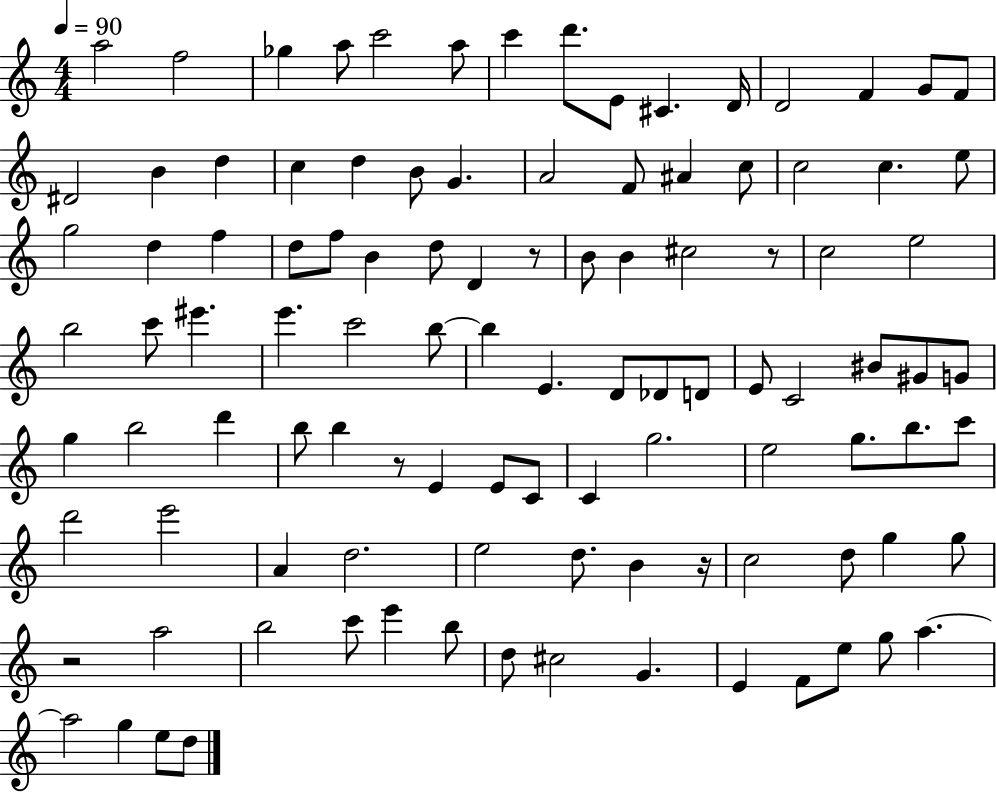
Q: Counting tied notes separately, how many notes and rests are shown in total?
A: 105